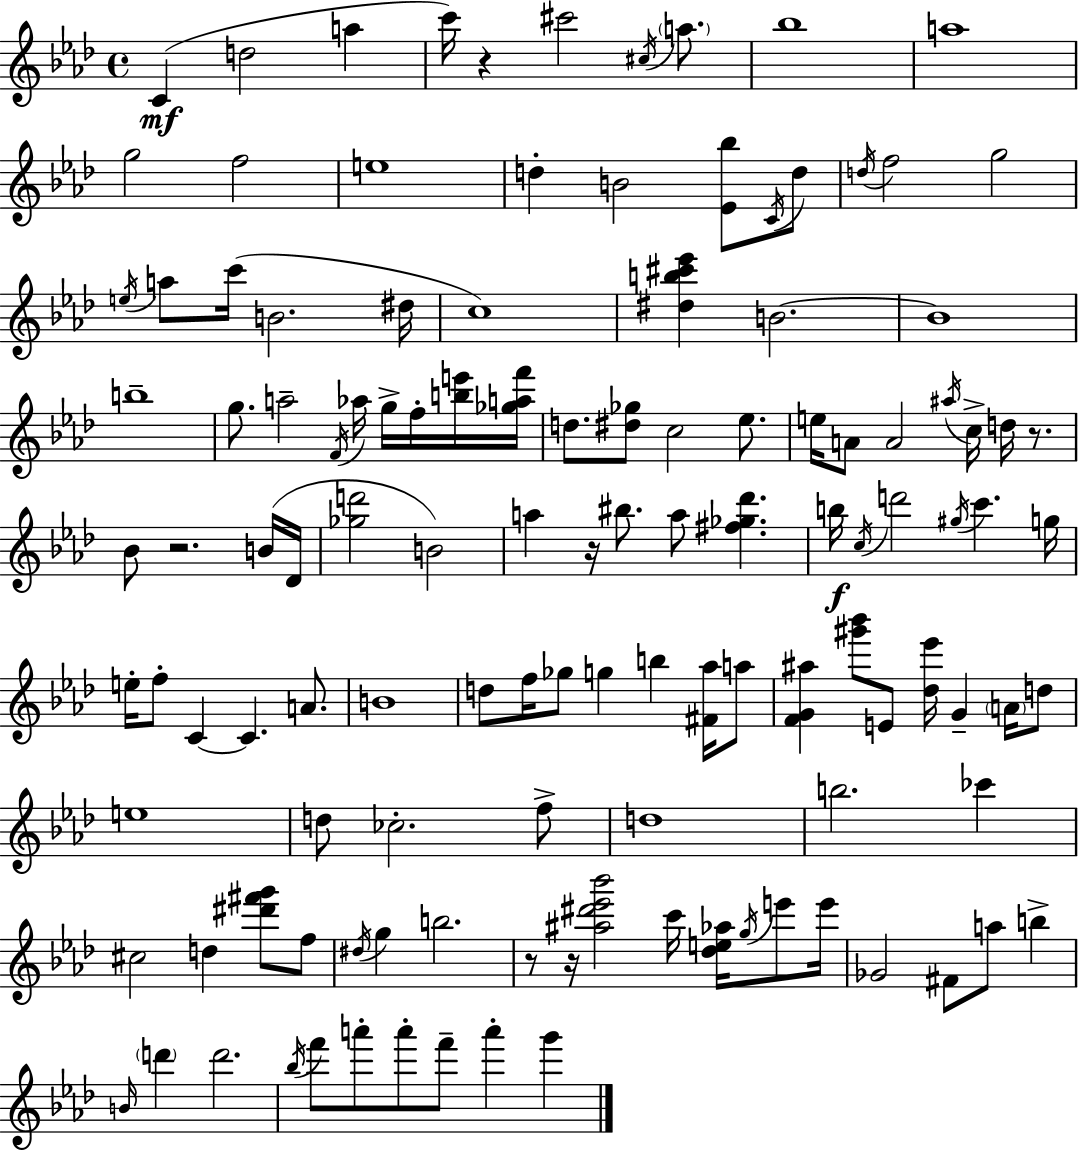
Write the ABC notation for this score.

X:1
T:
M:C
L:1/8
K:Fm
(!mf!C2 =d4 =a2 | c'/2) z2 ^c'4 {/^c/2} =a3/2 | b8 | =a8 |
g4 f4 | =e8 | .=d2 =B4 [E_b] {/C/2} =d | {/=d/2} f4 g4 |
{/=e/2} =a (c'/2 =B6 ^d/2 | c8) | [^d=b^c'e']2 =B6- | =B8 |
!tenuto!=b8 | g3/2 !tenuto!=a4 {/F/2} _a/2 !accent!g/2 .f/2 [=b=e']/2 [_g=af']/2 | =d3/2 [^d_g] c4 e3/2 | =e/2 =A =A4 {/^a/2} !accent!c/2 =d/2 z3/2 |
B z6 (=B/2 D/2 | [_g=d']4 =B4) | =a2 z/2 ^b3/2 =a [^f_gd']3 | !f!=b/2 {/c/2} =d'4 {/^g/2} c'3 =g/2 |
.=e/2 .f C2- C3 =A3/2 | =B8 | =d f/2 _g =g2 =b2 [^Fa]/2 =a | [FG^a]2 [^g'b'] =E [d_e']/2 !tenuto!=G2 =A/2 =d |
=e8 | =d ._c6 !accent!f | =d8 | =b6 _c'2 |
^c4 =d2 [^d'^f'g'] =f | {/^d/2} g2 =b6 | z z/2 [^a^d'e'b']4 c'/2 [_d=e_a]/2 {/g/2} =e' =e'/2 | _G4 ^F =a !accent!=b2 |
{=B/2} =d'2 =d'6 | {/b/2} f' .=a' .=a' !tenuto!f' .=a'2 g'2 |]